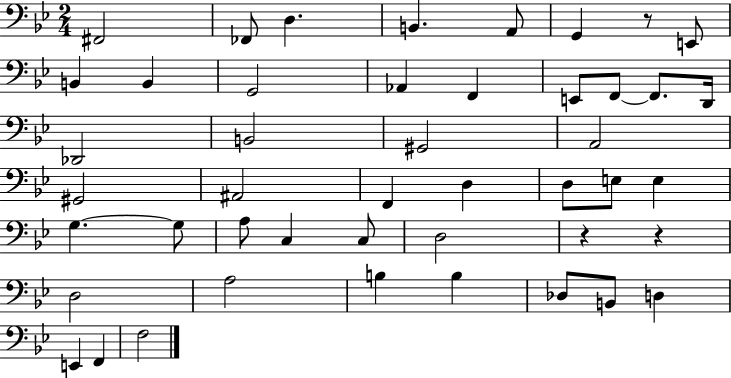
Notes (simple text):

F#2/h Fb2/e D3/q. B2/q. A2/e G2/q R/e E2/e B2/q B2/q G2/h Ab2/q F2/q E2/e F2/e F2/e. D2/s Db2/h B2/h G#2/h A2/h G#2/h A#2/h F2/q D3/q D3/e E3/e E3/q G3/q. G3/e A3/e C3/q C3/e D3/h R/q R/q D3/h A3/h B3/q B3/q Db3/e B2/e D3/q E2/q F2/q F3/h